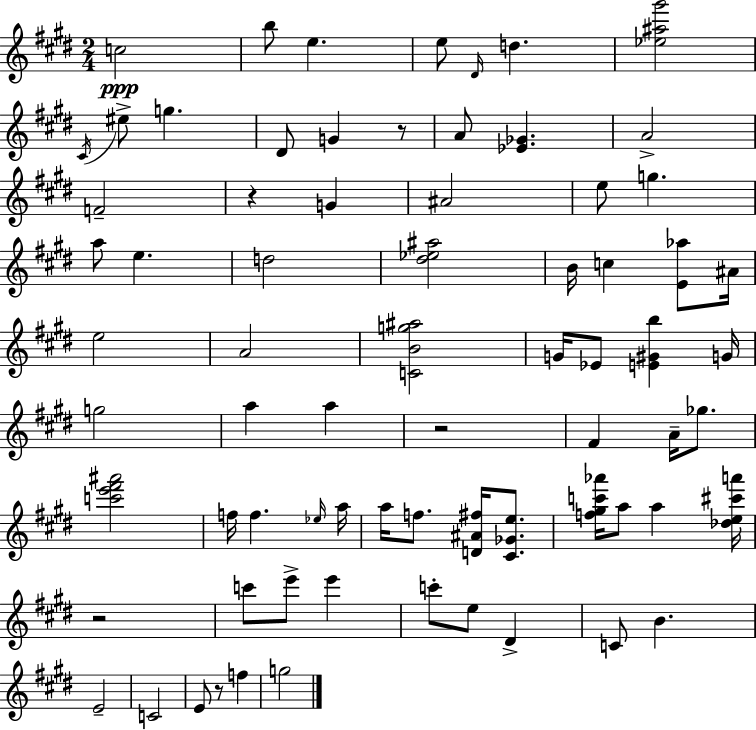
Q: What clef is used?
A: treble